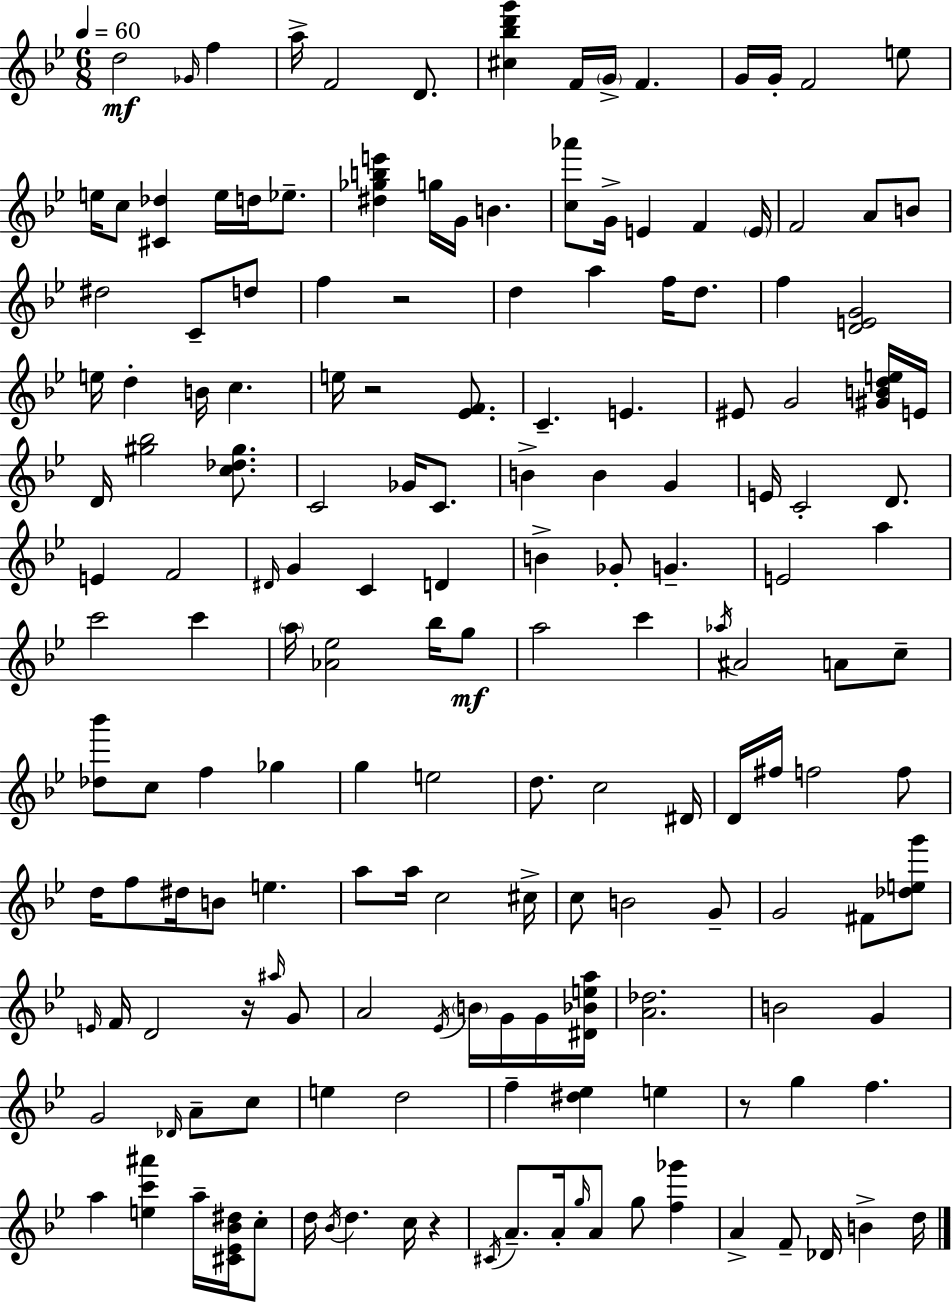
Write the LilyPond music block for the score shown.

{
  \clef treble
  \numericTimeSignature
  \time 6/8
  \key bes \major
  \tempo 4 = 60
  d''2\mf \grace { ges'16 } f''4 | a''16-> f'2 d'8. | <cis'' bes'' d''' g'''>4 f'16 \parenthesize g'16-> f'4. | g'16 g'16-. f'2 e''8 | \break e''16 c''8 <cis' des''>4 e''16 d''16 ees''8.-- | <dis'' ges'' b'' e'''>4 g''16 g'16 b'4. | <c'' aes'''>8 g'16-> e'4 f'4 \parenthesize e'16 | f'2 a'8 b'8 | \break dis''2 c'8-- d''8 | f''4 r2 | d''4 a''4 f''16 d''8. | f''4 <d' e' g'>2 | \break e''16 d''4-. b'16 c''4. | e''16 r2 <ees' f'>8. | c'4.-- e'4. | eis'8 g'2 <gis' b' d'' e''>16 e'16 | \break d'16 <gis'' bes''>2 <c'' des'' gis''>8. | c'2 ges'16 c'8. | b'4-> b'4 g'4 | e'16 c'2-. d'8. | \break e'4 f'2 | \grace { dis'16 } g'4 c'4 d'4 | b'4-> ges'8-. g'4.-- | e'2 a''4 | \break c'''2 c'''4 | \parenthesize a''16 <aes' ees''>2 bes''16 g''8\mf | a''2 c'''4 | \acciaccatura { aes''16 } ais'2 a'8 c''8-- | \break <des'' bes'''>8 c''8 f''4 ges''4 | g''4 e''2 | d''8. c''2 dis'16 | d'16 fis''16 f''2 f''8 | \break d''16 f''8 dis''16 b'8 e''4. | a''8 a''16 c''2 cis''16-> | c''8 b'2 g'8-- | g'2 fis'8 <des'' e'' g'''>8 | \break \grace { e'16 } f'16 d'2 r16 \grace { ais''16 } g'8 | a'2 \acciaccatura { ees'16 } \parenthesize b'16 g'16 g'16 <dis' bes' e'' a''>16 | <a' des''>2. | b'2 g'4 | \break g'2 \grace { des'16 } a'8-- c''8 | e''4 d''2 | f''4-- <dis'' ees''>4 e''4 | r8 g''4 f''4. | \break a''4 <e'' c''' ais'''>4 a''16-- <cis' ees' bes' dis''>16 c''8-. | d''16 \acciaccatura { bes'16 } d''4. c''16 r4 | \acciaccatura { cis'16 } a'8.-- a'16-. \grace { g''16 } a'8 g''8 <f'' ges'''>4 | a'4-> f'8-- des'16 b'4-> d''16 | \break \bar "|."
}